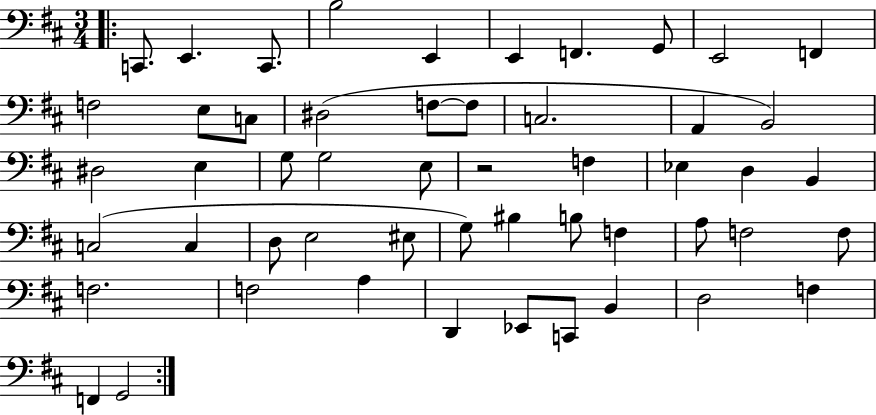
X:1
T:
M:3/4
L:1/8
K:D clef=bass
|: =C,,3/2 E,,3 =C,,3/2 | B,4 E,,2 | E,,2 =F,,3 G,, | E,,4 =F,,2 |
=F,4 E, =C, | (^D,4 =F,- =F, | =C,6 | A,,2 B,,4) |
^D,4 E,2 | G, G,4 E, | z4 =F,2 | _E,2 D,2 B,,2 |
(=C,4 =C,2 | D, E,4 ^E, | G,) ^B,2 =B, =F,2 | A, =F,4 =F, |
=F,6 | =F,4 A,2 | D,,2 _E,, =C,, B,,2 | D,4 =F,2 |
=F,,2 G,,4 :|